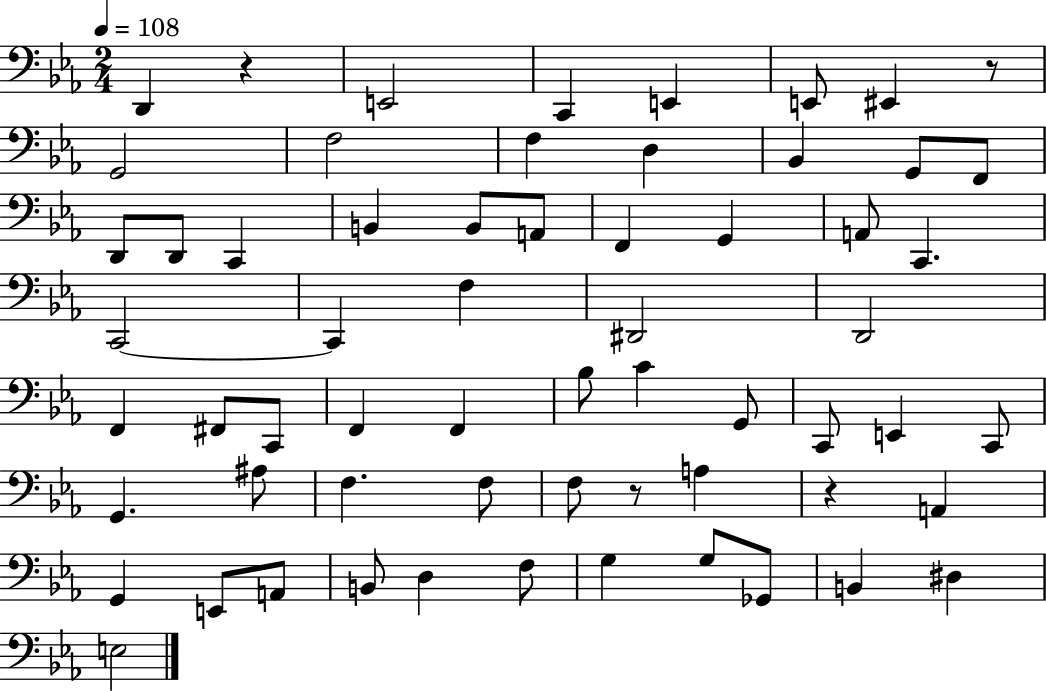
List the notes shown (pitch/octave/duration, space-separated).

D2/q R/q E2/h C2/q E2/q E2/e E#2/q R/e G2/h F3/h F3/q D3/q Bb2/q G2/e F2/e D2/e D2/e C2/q B2/q B2/e A2/e F2/q G2/q A2/e C2/q. C2/h C2/q F3/q D#2/h D2/h F2/q F#2/e C2/e F2/q F2/q Bb3/e C4/q G2/e C2/e E2/q C2/e G2/q. A#3/e F3/q. F3/e F3/e R/e A3/q R/q A2/q G2/q E2/e A2/e B2/e D3/q F3/e G3/q G3/e Gb2/e B2/q D#3/q E3/h